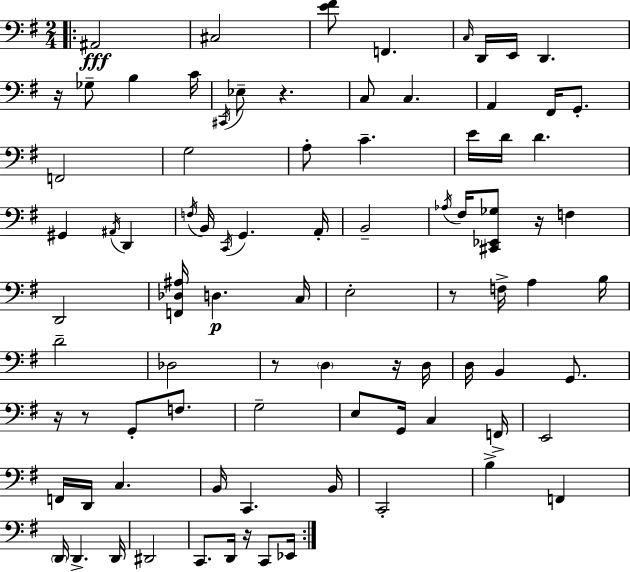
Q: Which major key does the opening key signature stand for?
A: G major